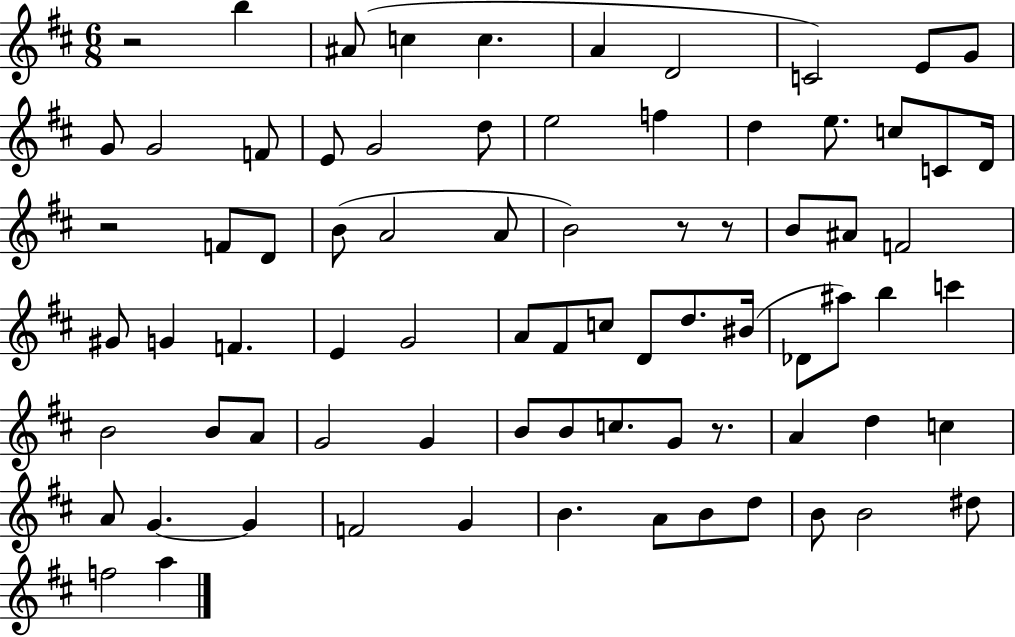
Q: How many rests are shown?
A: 5